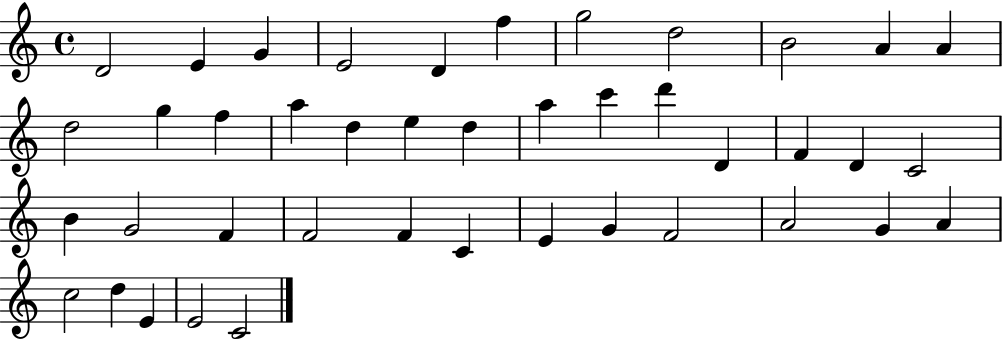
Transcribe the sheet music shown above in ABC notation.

X:1
T:
M:C
L:1/8
K:C
D4 E2 G2 | E4 D2 f2 | g4 d4 | B4 A2 A2 |
d4 g2 f2 | a2 d2 e2 d2 | a2 c'2 d'2 D2 | F2 D2 C4 |
B2 G4 F2 | F4 F2 C2 | E2 G2 F4 | A4 G2 A2 |
c4 d2 E2 | E4 C4 |]